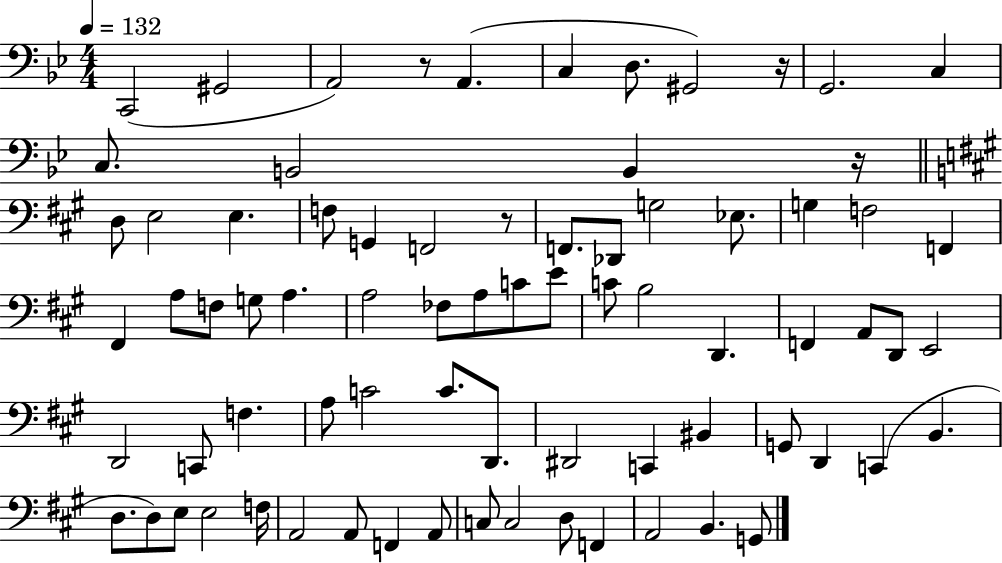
{
  \clef bass
  \numericTimeSignature
  \time 4/4
  \key bes \major
  \tempo 4 = 132
  c,2( gis,2 | a,2) r8 a,4.( | c4 d8. gis,2) r16 | g,2. c4 | \break c8. b,2 b,4 r16 | \bar "||" \break \key a \major d8 e2 e4. | f8 g,4 f,2 r8 | f,8. des,8 g2 ees8. | g4 f2 f,4 | \break fis,4 a8 f8 g8 a4. | a2 fes8 a8 c'8 e'8 | c'8 b2 d,4. | f,4 a,8 d,8 e,2 | \break d,2 c,8 f4. | a8 c'2 c'8. d,8. | dis,2 c,4 bis,4 | g,8 d,4 c,4( b,4. | \break d8. d8) e8 e2 f16 | a,2 a,8 f,4 a,8 | c8 c2 d8 f,4 | a,2 b,4. g,8 | \break \bar "|."
}